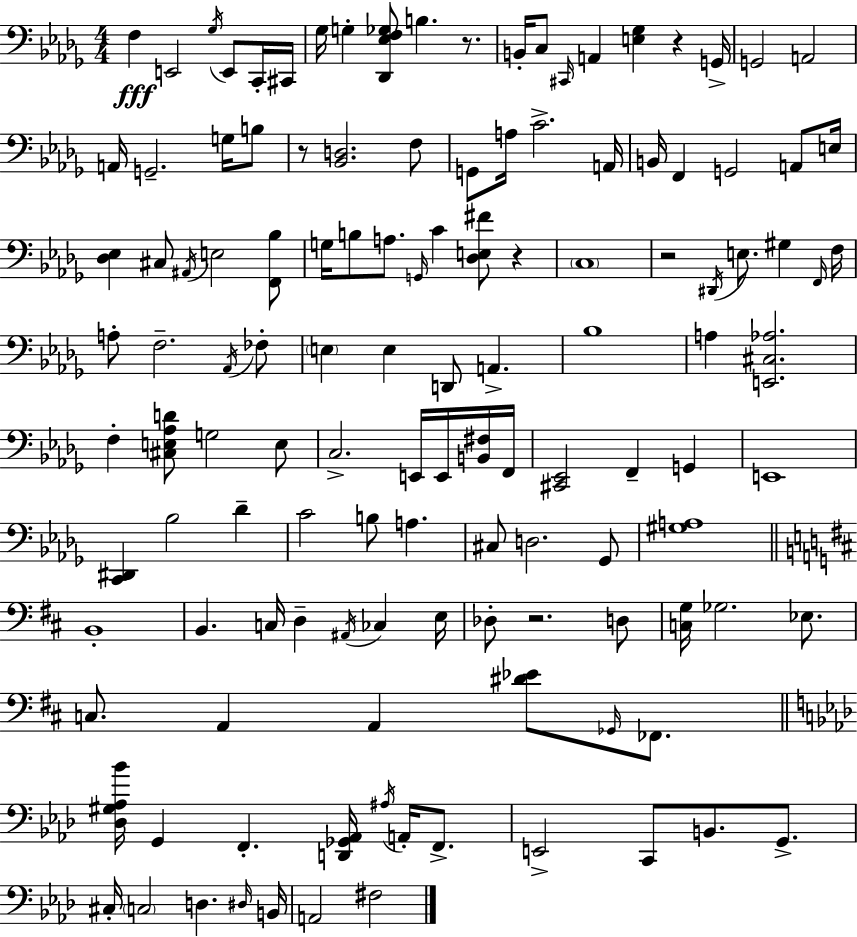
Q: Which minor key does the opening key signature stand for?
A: Bb minor